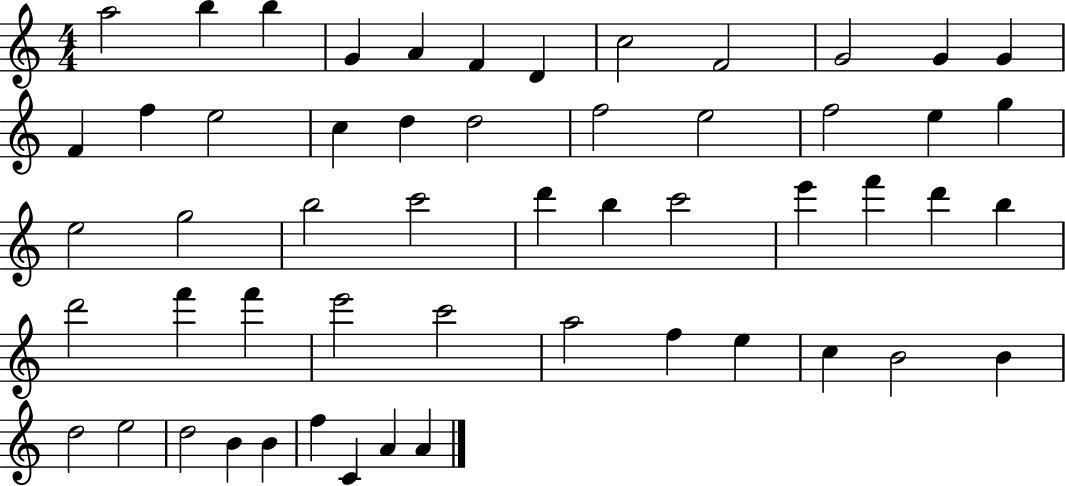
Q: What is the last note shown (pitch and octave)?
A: A4